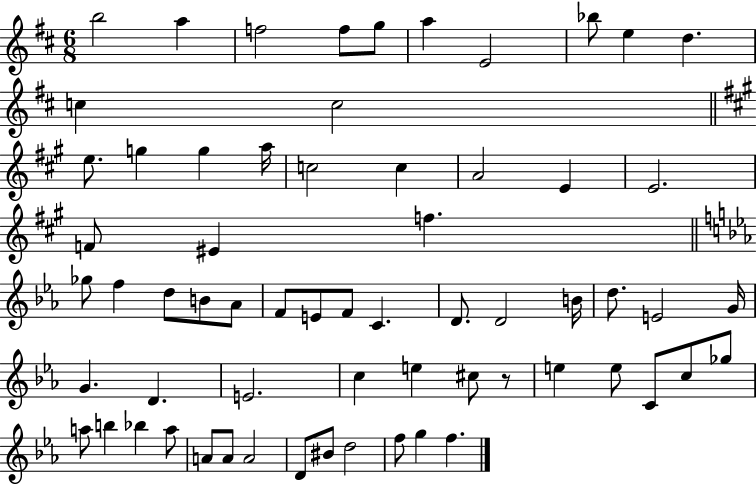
X:1
T:
M:6/8
L:1/8
K:D
b4 a2 | =f4 =f g | a2 E4 | _b e2 d3 |
=c2 =c4 ||
K:A
e3/2 =g2 =g2 a/2 | =c4 =c2 | A4 E2 | E6 |
=F ^E2 =f3 ||
K:Eb
_g f2 d =B A | F =E F C3 | D3/2 D4 =B/2 | d3/2 =E4 G/2 |
G3 D3 | =E6 | c2 =e2 ^c z | =e2 =e C c _g |
=a =b2 _b2 =a | =A =A =A4 | D ^B d4 | f g2 f3 |]